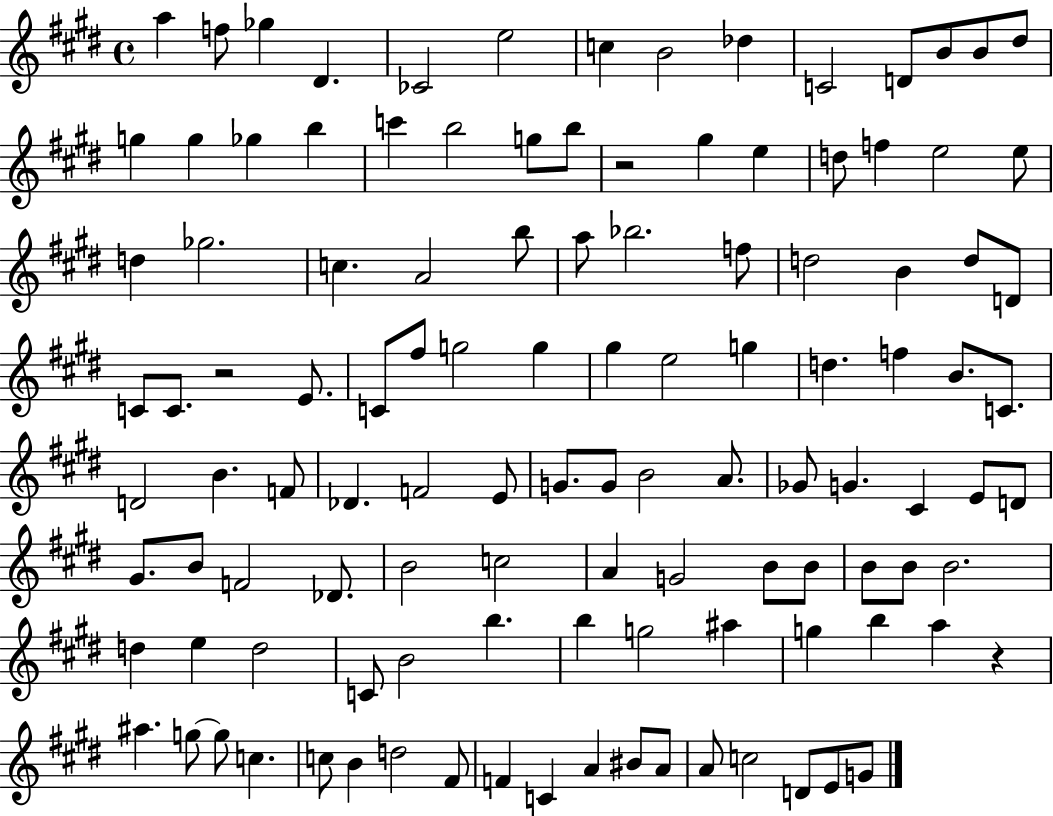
{
  \clef treble
  \time 4/4
  \defaultTimeSignature
  \key e \major
  a''4 f''8 ges''4 dis'4. | ces'2 e''2 | c''4 b'2 des''4 | c'2 d'8 b'8 b'8 dis''8 | \break g''4 g''4 ges''4 b''4 | c'''4 b''2 g''8 b''8 | r2 gis''4 e''4 | d''8 f''4 e''2 e''8 | \break d''4 ges''2. | c''4. a'2 b''8 | a''8 bes''2. f''8 | d''2 b'4 d''8 d'8 | \break c'8 c'8. r2 e'8. | c'8 fis''8 g''2 g''4 | gis''4 e''2 g''4 | d''4. f''4 b'8. c'8. | \break d'2 b'4. f'8 | des'4. f'2 e'8 | g'8. g'8 b'2 a'8. | ges'8 g'4. cis'4 e'8 d'8 | \break gis'8. b'8 f'2 des'8. | b'2 c''2 | a'4 g'2 b'8 b'8 | b'8 b'8 b'2. | \break d''4 e''4 d''2 | c'8 b'2 b''4. | b''4 g''2 ais''4 | g''4 b''4 a''4 r4 | \break ais''4. g''8~ g''8 c''4. | c''8 b'4 d''2 fis'8 | f'4 c'4 a'4 bis'8 a'8 | a'8 c''2 d'8 e'8 g'8 | \break \bar "|."
}